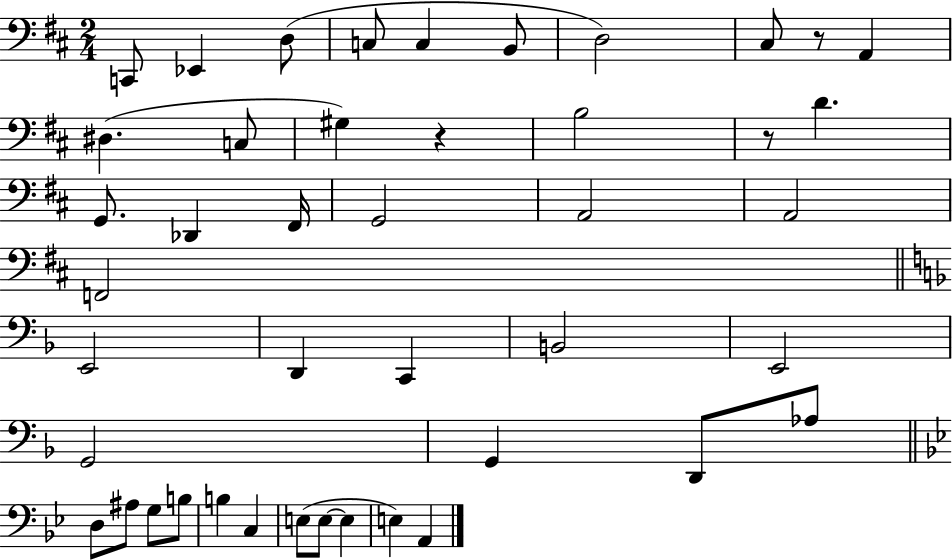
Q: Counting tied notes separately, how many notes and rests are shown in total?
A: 44